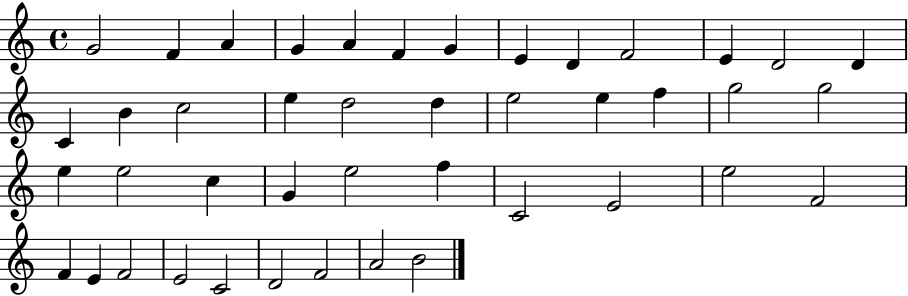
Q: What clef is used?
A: treble